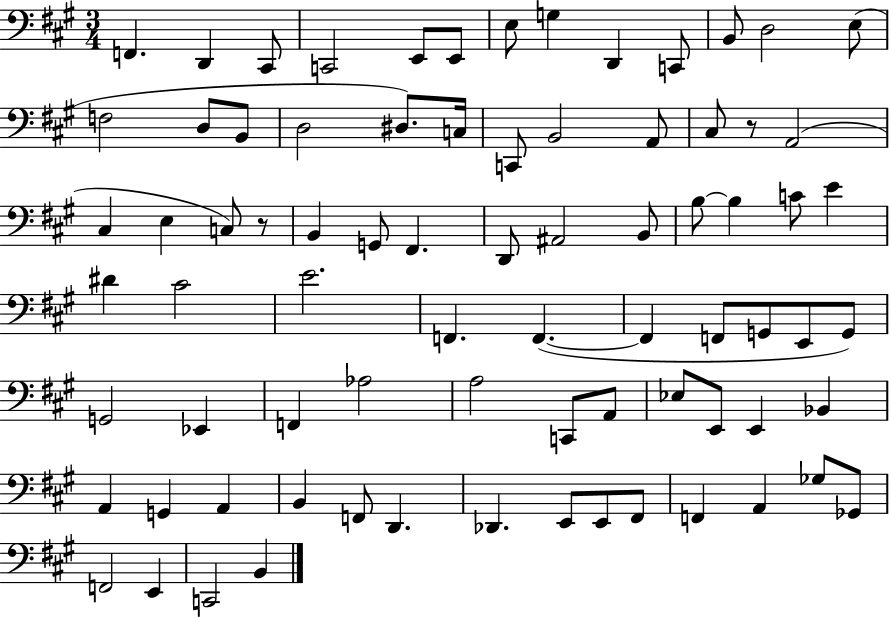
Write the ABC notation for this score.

X:1
T:
M:3/4
L:1/8
K:A clef=bass
=F,,3 D,,2 C,, | =C,,4 E,, E,, | E, =G,2 D,,2 =C,, | B,, D,4 (E, |
=F,4 D, B,, | D,4 ^D,3/2) =C,/2 | =C,, B,,4 A,, | C, z (A,,4 |
C,2 E,2 =C,) z | B,,2 =G,, F,,3 | D,, ^A,,4 B,, | B,- B,2 =C E2 |
^D2 C4 | E6 | =F,,3 (=F,,3- | =F,,2 =F,, =G,, E,, =G,,) |
=G,,4 _E,,2 | =F,,2 _A,4 | A,4 =C,, A,, | _E, =E,, =E,,2 _B,,2 |
A,,2 =G,,2 A,,2 | B,,2 =F,, D,,3 | _D,,3 E,, E,, F,, | =F,,2 A,,2 _G, _G,, |
=F,,4 E,,2 | =C,,4 B,,2 |]